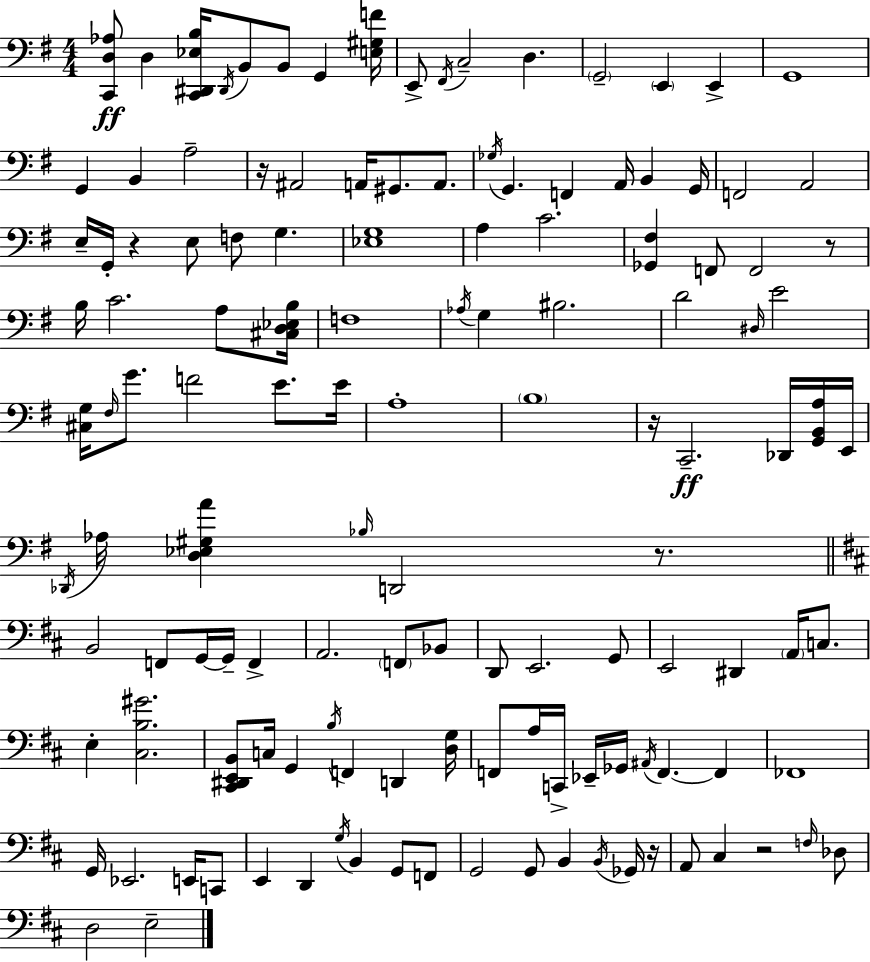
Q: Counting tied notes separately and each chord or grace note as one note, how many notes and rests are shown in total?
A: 131